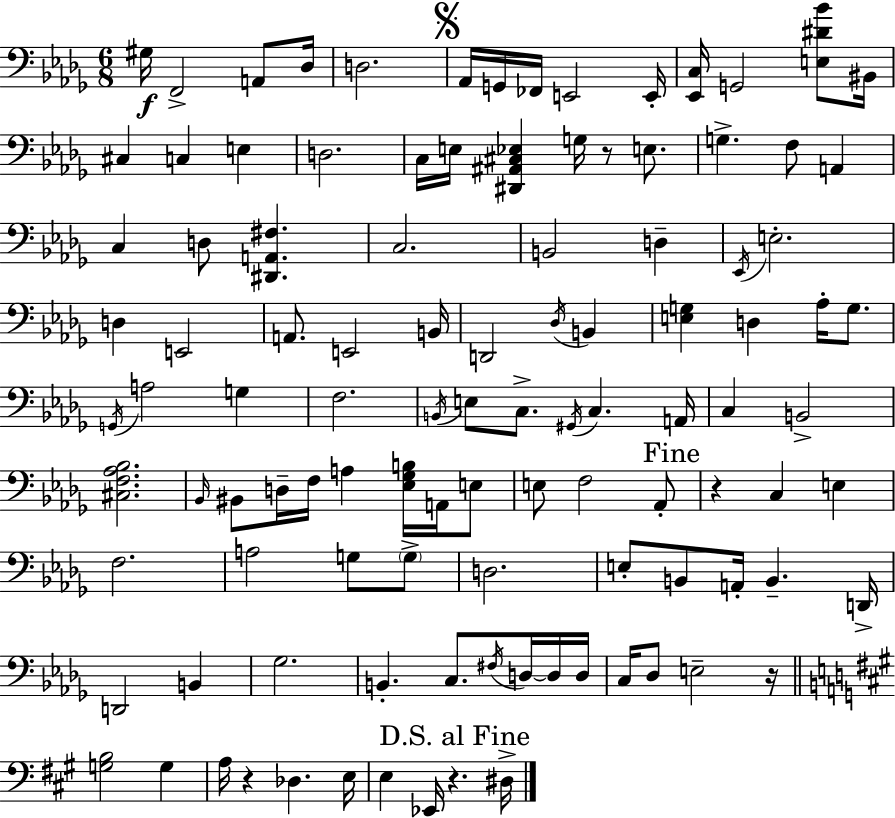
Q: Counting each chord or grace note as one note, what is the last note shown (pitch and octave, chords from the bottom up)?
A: D#3